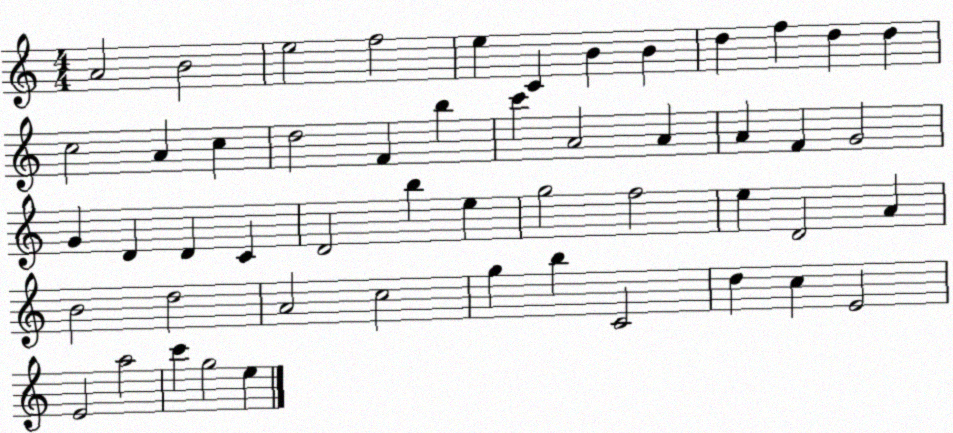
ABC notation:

X:1
T:
M:4/4
L:1/8
K:C
A4 B4 | e4 f4 | e2 C2 B2 B2 | d2 f2 d2 d2 |
c4 A2 c2 | d4 F2 b2 | c'2 A4 A2 | A2 F2 G4 |
G2 D2 D2 C2 | D4 b2 e2 | g4 f4 | e2 D4 A2 |
B4 d4 | A4 c4 | g2 b2 C4 | d2 c2 E4 |
E4 a4 | c'2 g4 e2 |]